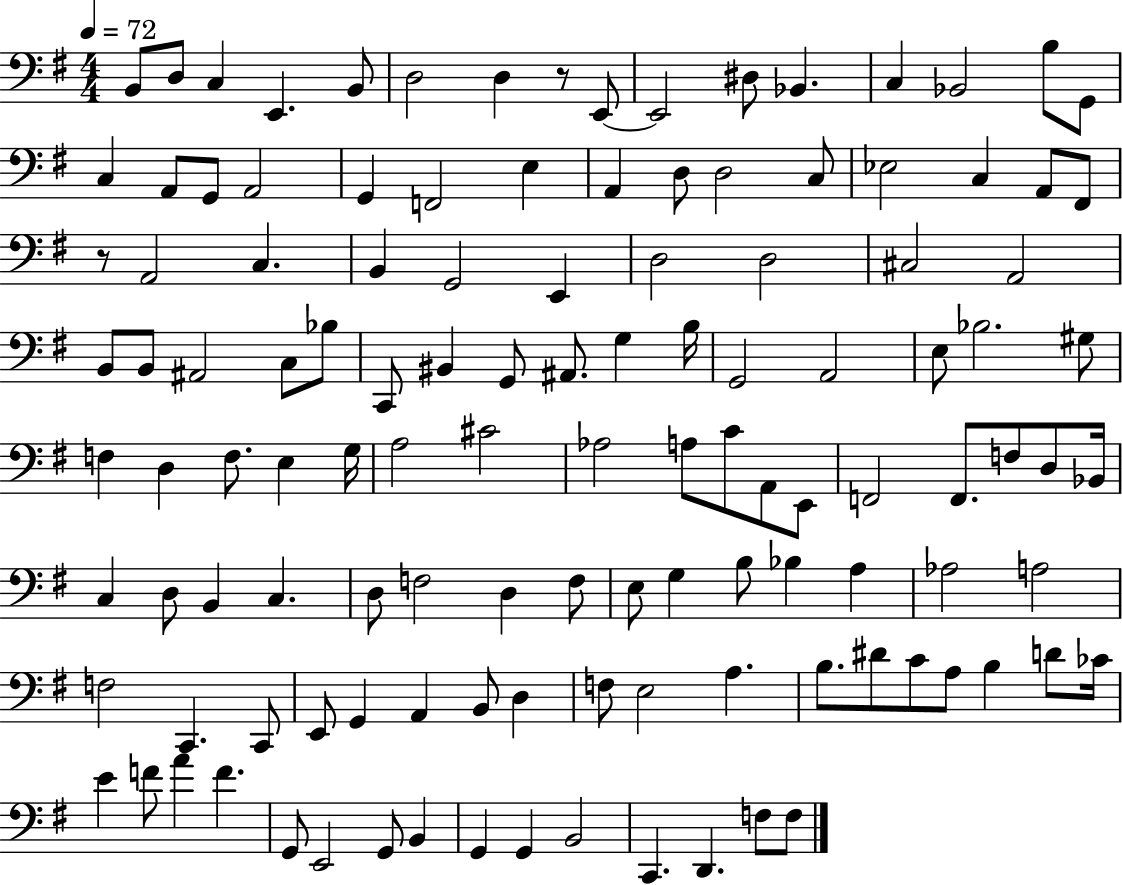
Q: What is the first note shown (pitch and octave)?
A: B2